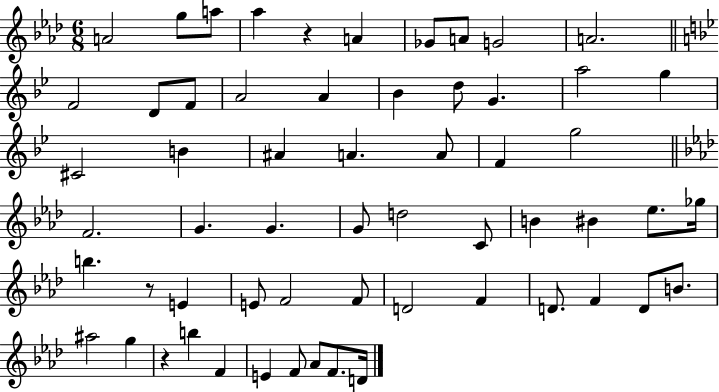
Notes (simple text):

A4/h G5/e A5/e Ab5/q R/q A4/q Gb4/e A4/e G4/h A4/h. F4/h D4/e F4/e A4/h A4/q Bb4/q D5/e G4/q. A5/h G5/q C#4/h B4/q A#4/q A4/q. A4/e F4/q G5/h F4/h. G4/q. G4/q. G4/e D5/h C4/e B4/q B#4/q Eb5/e. Gb5/s B5/q. R/e E4/q E4/e F4/h F4/e D4/h F4/q D4/e. F4/q D4/e B4/e. A#5/h G5/q R/q B5/q F4/q E4/q F4/e Ab4/e F4/e. D4/s